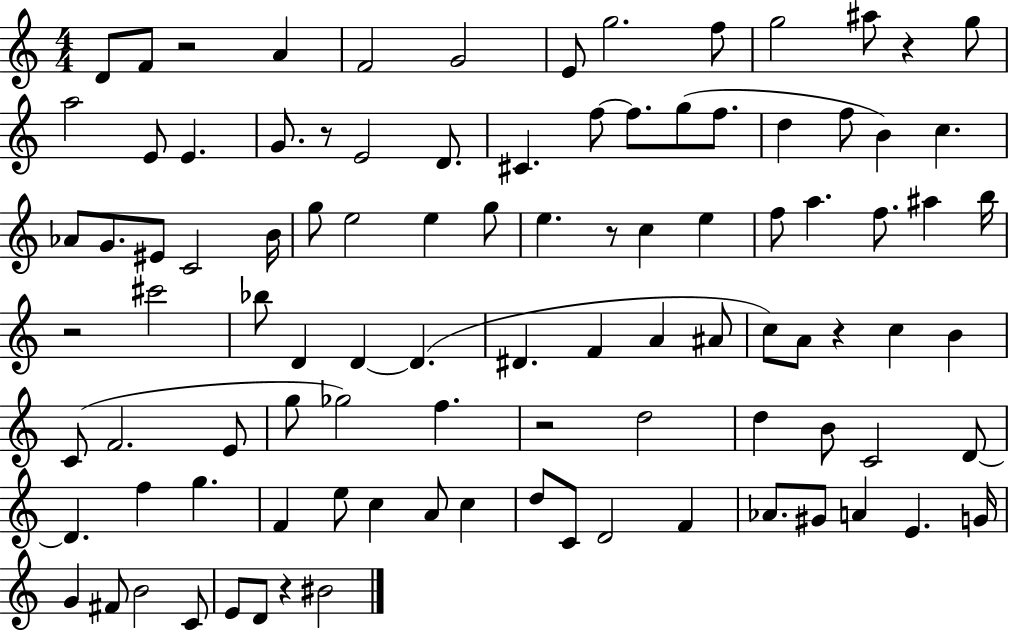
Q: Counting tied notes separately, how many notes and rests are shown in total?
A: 99